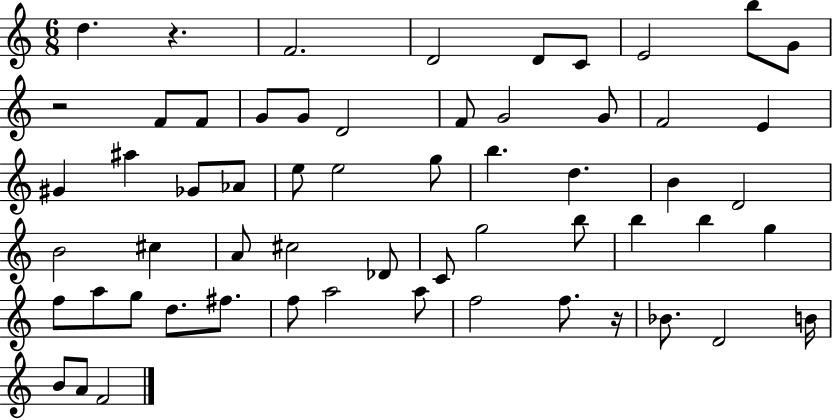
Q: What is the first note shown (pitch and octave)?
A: D5